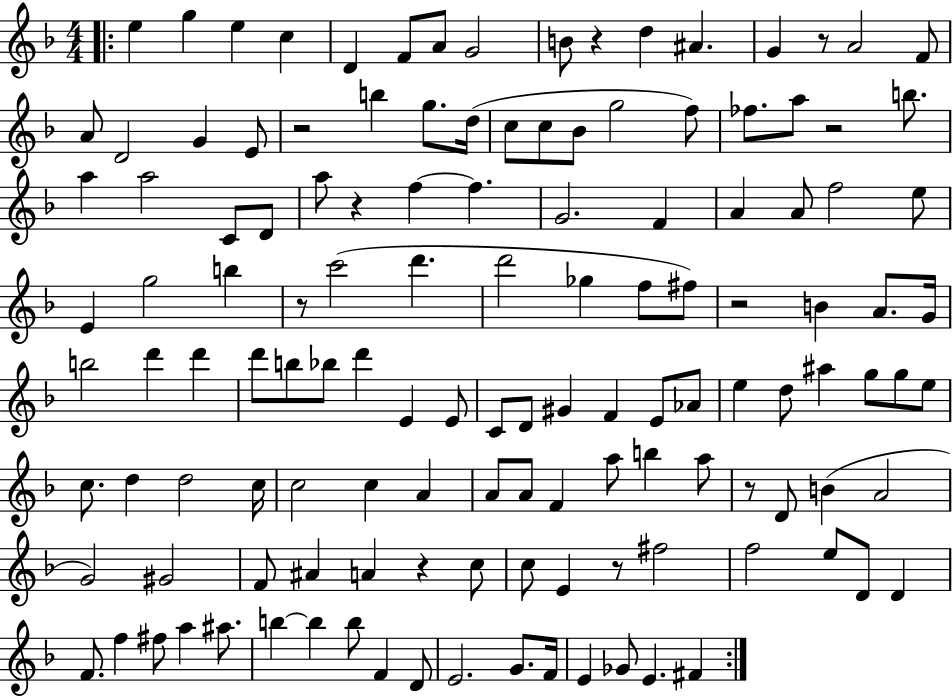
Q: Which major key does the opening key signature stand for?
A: F major